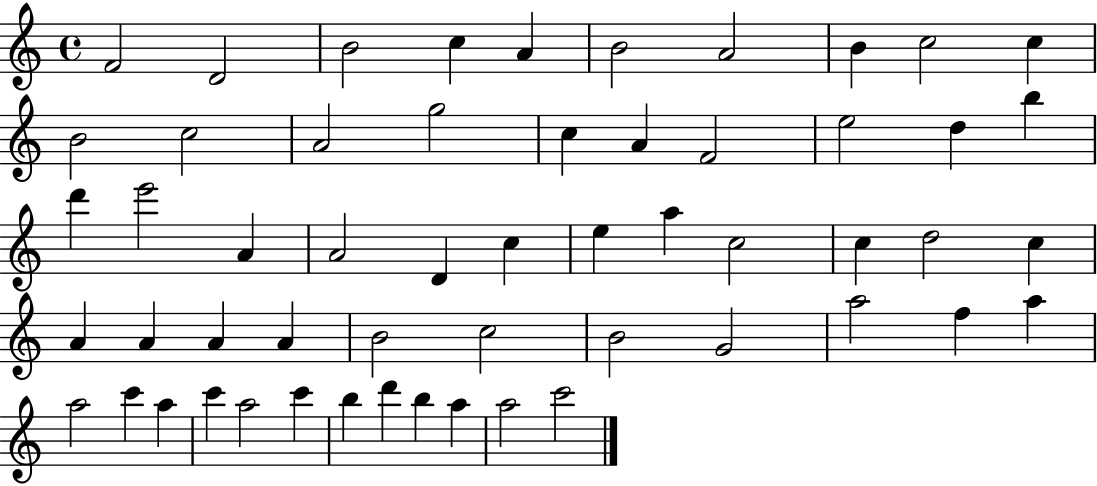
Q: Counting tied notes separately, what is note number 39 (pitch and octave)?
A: B4